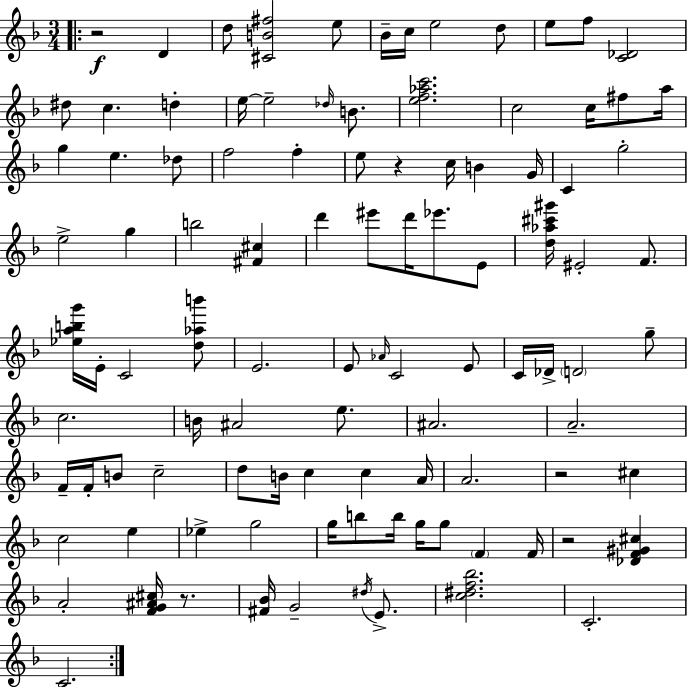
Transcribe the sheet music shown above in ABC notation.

X:1
T:
M:3/4
L:1/8
K:Dm
|: !f!z4 D2 | d [^C=B^f]4 e | !tenuto!B/2 c/2 e4 d | e f [C_D]4 |
^d c3 .=d2 | e/2- !tenuto!e4 {_d/2} =B3/2 | [ef_ac']6 | c4 c/2 ^f a/2 |
g2 e3 _d | f4 .f2 | e z2 c/2 =B2 G/2 | C2 .g4 |
!accent!e4 g2 | =b4 [^F^c]2 | d'2 ^e' d'/2 _e'3/2 =E | [d_a^c'^g']/2 .^E4 F3/2 |
[_ea=bg']/2 .=E/2 C4 [d_a=b'] | E6 | E {_A/2} C4 E | C/2 !accent!_D/2 =D4 !tenuto!g |
c6 | =B/2 ^A4 e3/2 | ^A6 | !tenuto!A6 |
!tenuto!F/2 .F/2 =B !tenuto!c4 | d =B/2 c2 c2 A/2 | A6 | z4 ^c2 |
c4 e2 | !accent!_e2 g4 | g/2 =b =b/2 g/2 g F2 F/2 | z4 [_DF^G^c]2 |
.A4 [FG^A^c]/2 z3/2 | [^FB]/2 !tenuto!G4 {/^d/2} !accent!E3/2 | [c^dfb]6 | .C6 |
C6 :|